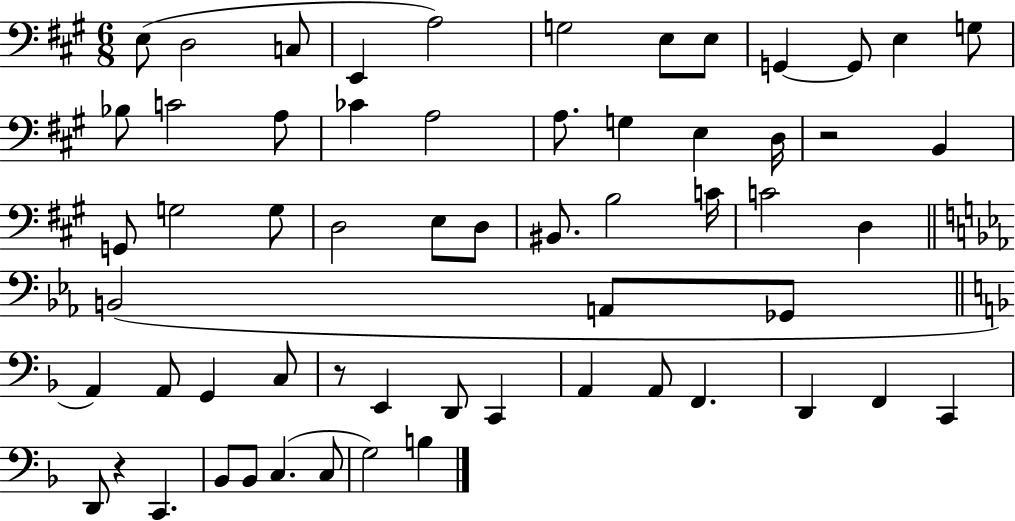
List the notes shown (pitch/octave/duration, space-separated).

E3/e D3/h C3/e E2/q A3/h G3/h E3/e E3/e G2/q G2/e E3/q G3/e Bb3/e C4/h A3/e Cb4/q A3/h A3/e. G3/q E3/q D3/s R/h B2/q G2/e G3/h G3/e D3/h E3/e D3/e B#2/e. B3/h C4/s C4/h D3/q B2/h A2/e Gb2/e A2/q A2/e G2/q C3/e R/e E2/q D2/e C2/q A2/q A2/e F2/q. D2/q F2/q C2/q D2/e R/q C2/q. Bb2/e Bb2/e C3/q. C3/e G3/h B3/q